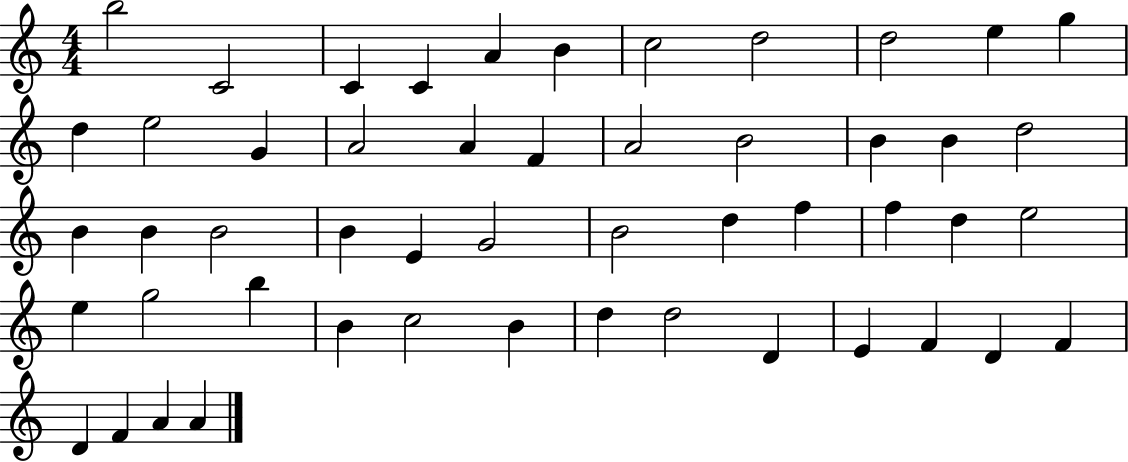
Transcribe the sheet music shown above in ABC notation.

X:1
T:
M:4/4
L:1/8
K:C
b4 C4 | C2 C2 A2 B2 | c4 d4 | d4 e2 g2 |
d2 e4 G2 | A4 A2 F2 | A4 B4 | B2 B2 d4 |
B2 B2 B4 | B2 E2 G4 | B4 d2 f2 | f2 d2 e4 |
e2 g4 b2 | B2 c4 B2 | d2 d4 D2 | E2 F2 D2 F2 |
D2 F2 A2 A2 |]